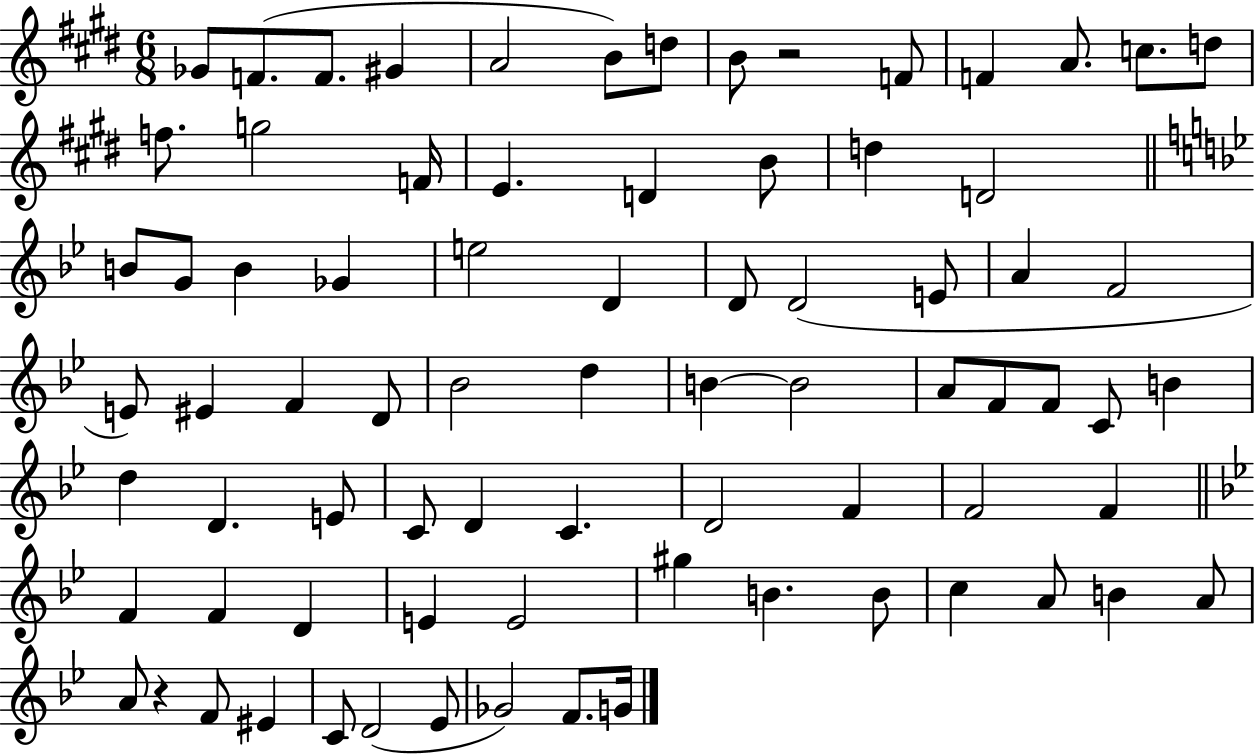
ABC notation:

X:1
T:
M:6/8
L:1/8
K:E
_G (=F3/2 =F3/2 ^G2 | A4 B) =d | B z4 =F | =F2 A3/2 =c3/2 =d |
=f3/2 =g4 =F/2 | E3 =D2 B | =d2 =D4 ||
K:Bb
=B G =B2 _G2 | =e4 D2 | D (D4 =E | A2 F4 |
=E) ^E2 F2 D | B4 d2 | =B2- =B4 | A F F C =B2 |
d2 D3 =E | C D2 C3 | D4 F2 | F4 F2 ||
K:Gm
F2 F2 D2 | =E2 =E4 | ^g2 =B3 =B | c2 A =B2 A |
A z2 F ^E2 | C (D4 E | _G4) F3/2 =G/2 |]